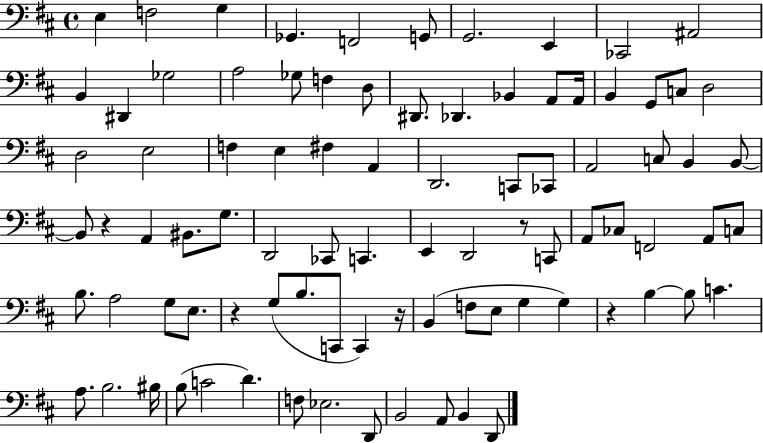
E3/q F3/h G3/q Gb2/q. F2/h G2/e G2/h. E2/q Cb2/h A#2/h B2/q D#2/q Gb3/h A3/h Gb3/e F3/q D3/e D#2/e. Db2/q. Bb2/q A2/e A2/s B2/q G2/e C3/e D3/h D3/h E3/h F3/q E3/q F#3/q A2/q D2/h. C2/e Cb2/e A2/h C3/e B2/q B2/e B2/e R/q A2/q B#2/e. G3/e. D2/h Cb2/e C2/q. E2/q D2/h R/e C2/e A2/e Cb3/e F2/h A2/e C3/e B3/e. A3/h G3/e E3/e. R/q G3/e B3/e. C2/e C2/q R/s B2/q F3/e E3/e G3/q G3/q R/q B3/q B3/e C4/q. A3/e. B3/h. B#3/s B3/e C4/h D4/q. F3/e Eb3/h. D2/e B2/h A2/e B2/q D2/e